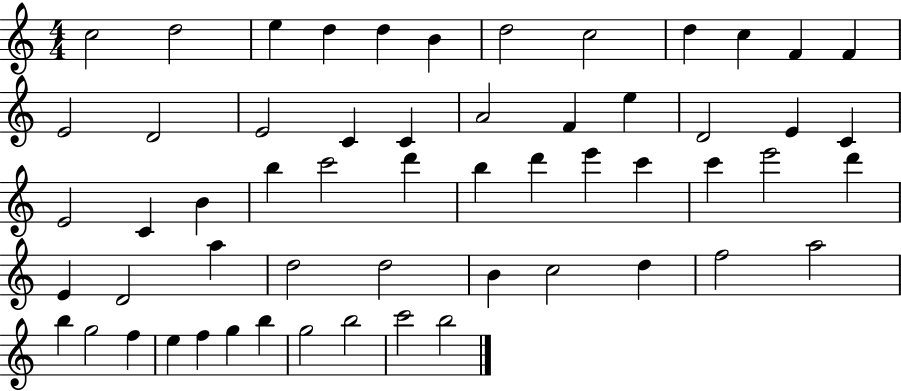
X:1
T:
M:4/4
L:1/8
K:C
c4 d4 | e2 d2 d2 B2 | d4 c4 | d2 c2 F2 F2 |
E4 D4 | E4 C2 C2 | A4 F2 e2 | D4 E2 C2 |
E4 C2 B2 | b2 c'4 d'2 | b2 d'2 e'2 c'2 | c'2 e'4 d'2 |
E2 D4 a2 | d4 d4 | B2 c4 d2 | f4 a4 |
b2 g4 f2 | e2 f2 g2 b2 | g4 b4 | c'4 b4 |]